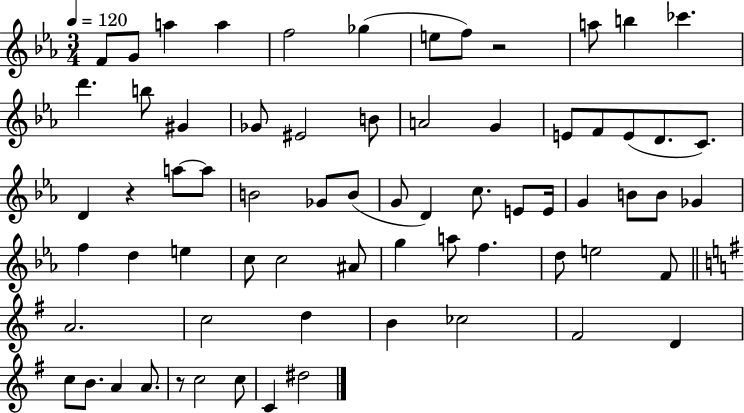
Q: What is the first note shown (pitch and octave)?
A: F4